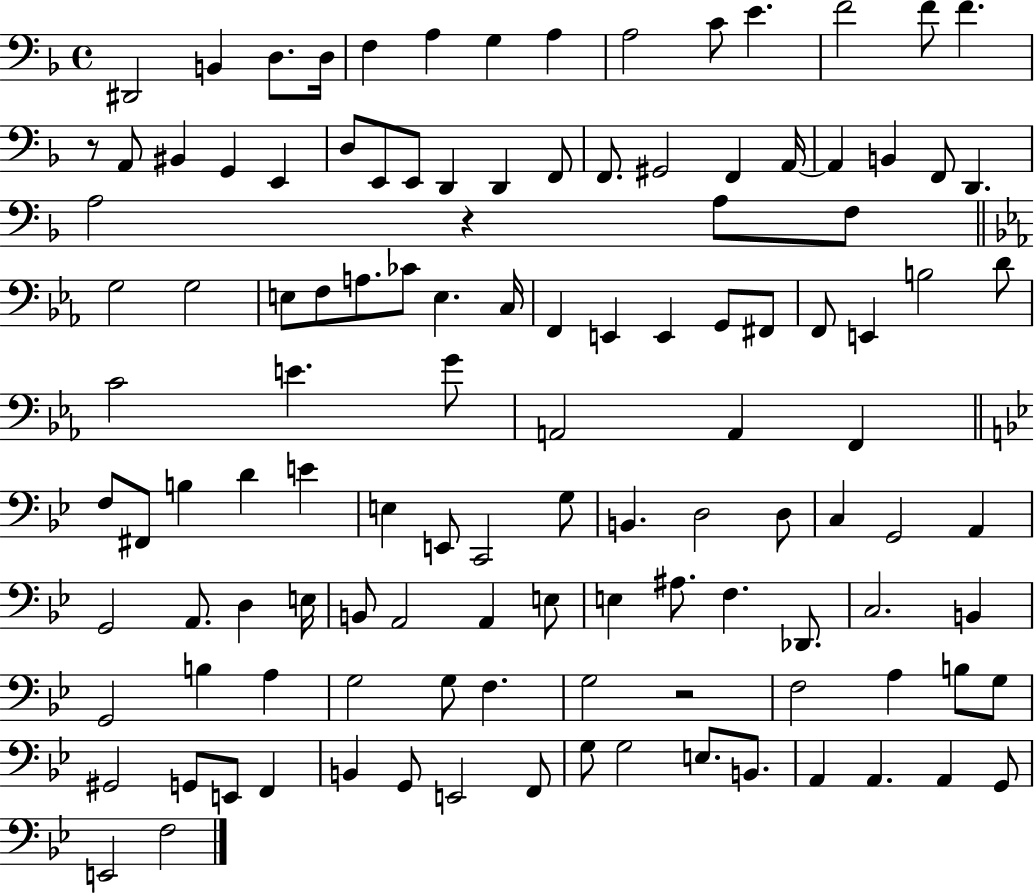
D#2/h B2/q D3/e. D3/s F3/q A3/q G3/q A3/q A3/h C4/e E4/q. F4/h F4/e F4/q. R/e A2/e B#2/q G2/q E2/q D3/e E2/e E2/e D2/q D2/q F2/e F2/e. G#2/h F2/q A2/s A2/q B2/q F2/e D2/q. A3/h R/q A3/e F3/e G3/h G3/h E3/e F3/e A3/e. Cb4/e E3/q. C3/s F2/q E2/q E2/q G2/e F#2/e F2/e E2/q B3/h D4/e C4/h E4/q. G4/e A2/h A2/q F2/q F3/e F#2/e B3/q D4/q E4/q E3/q E2/e C2/h G3/e B2/q. D3/h D3/e C3/q G2/h A2/q G2/h A2/e. D3/q E3/s B2/e A2/h A2/q E3/e E3/q A#3/e. F3/q. Db2/e. C3/h. B2/q G2/h B3/q A3/q G3/h G3/e F3/q. G3/h R/h F3/h A3/q B3/e G3/e G#2/h G2/e E2/e F2/q B2/q G2/e E2/h F2/e G3/e G3/h E3/e. B2/e. A2/q A2/q. A2/q G2/e E2/h F3/h